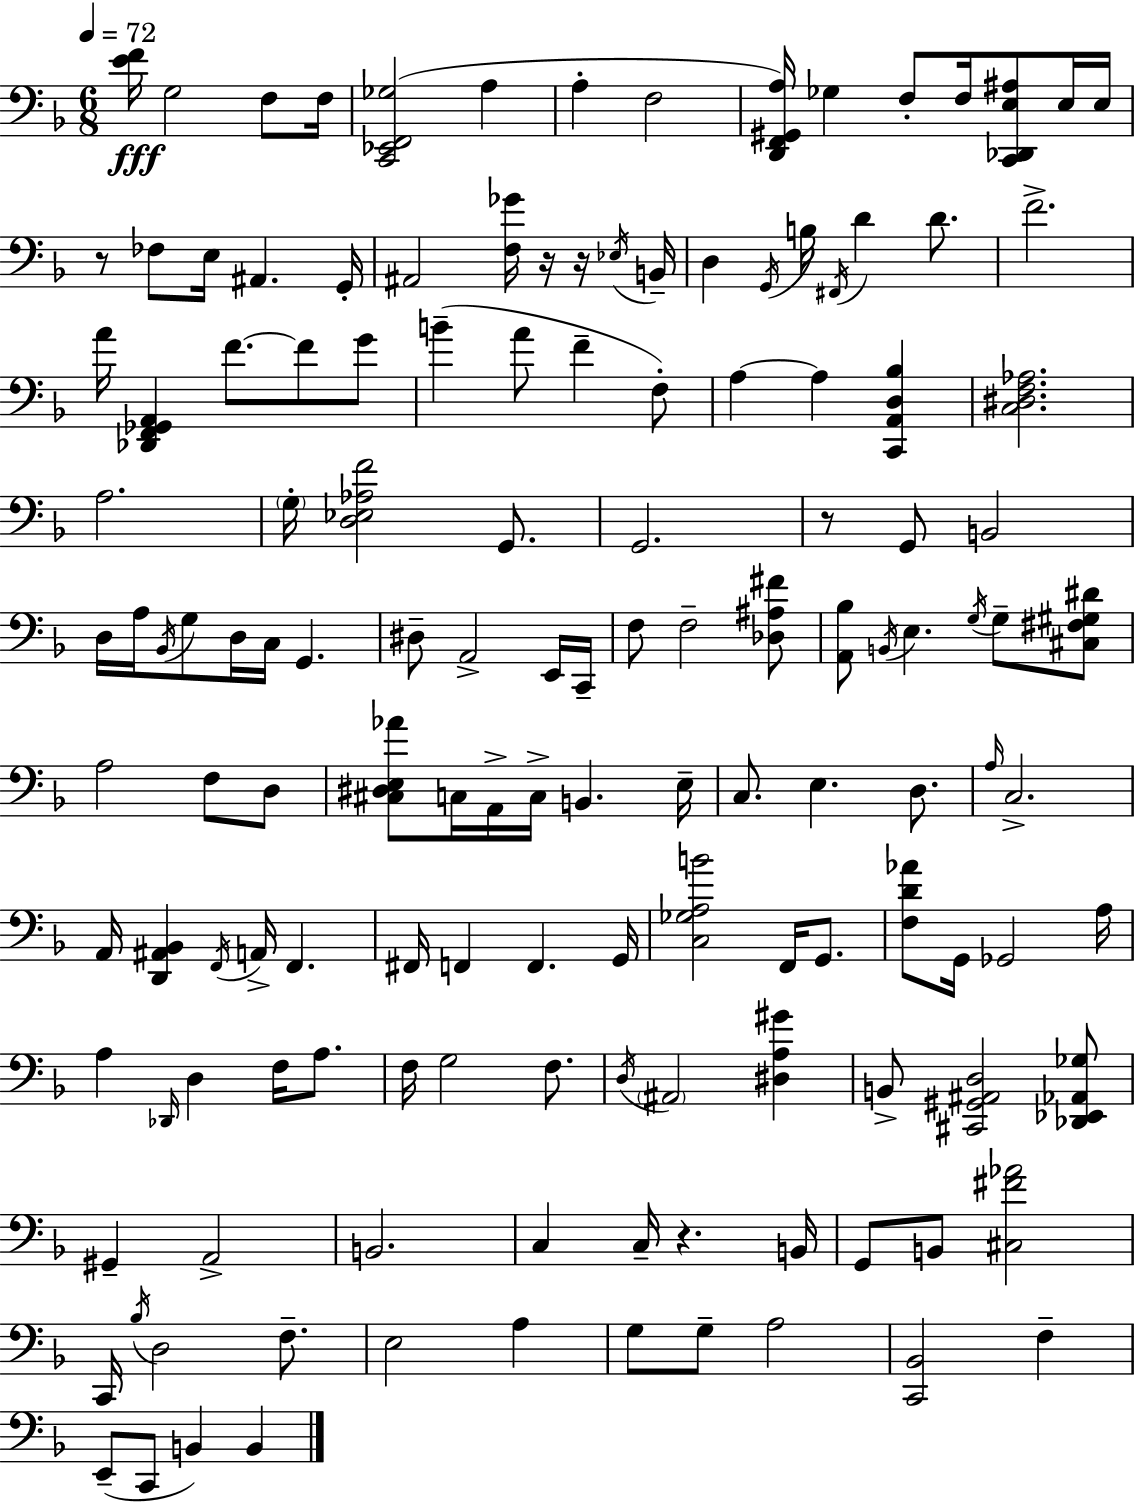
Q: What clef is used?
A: bass